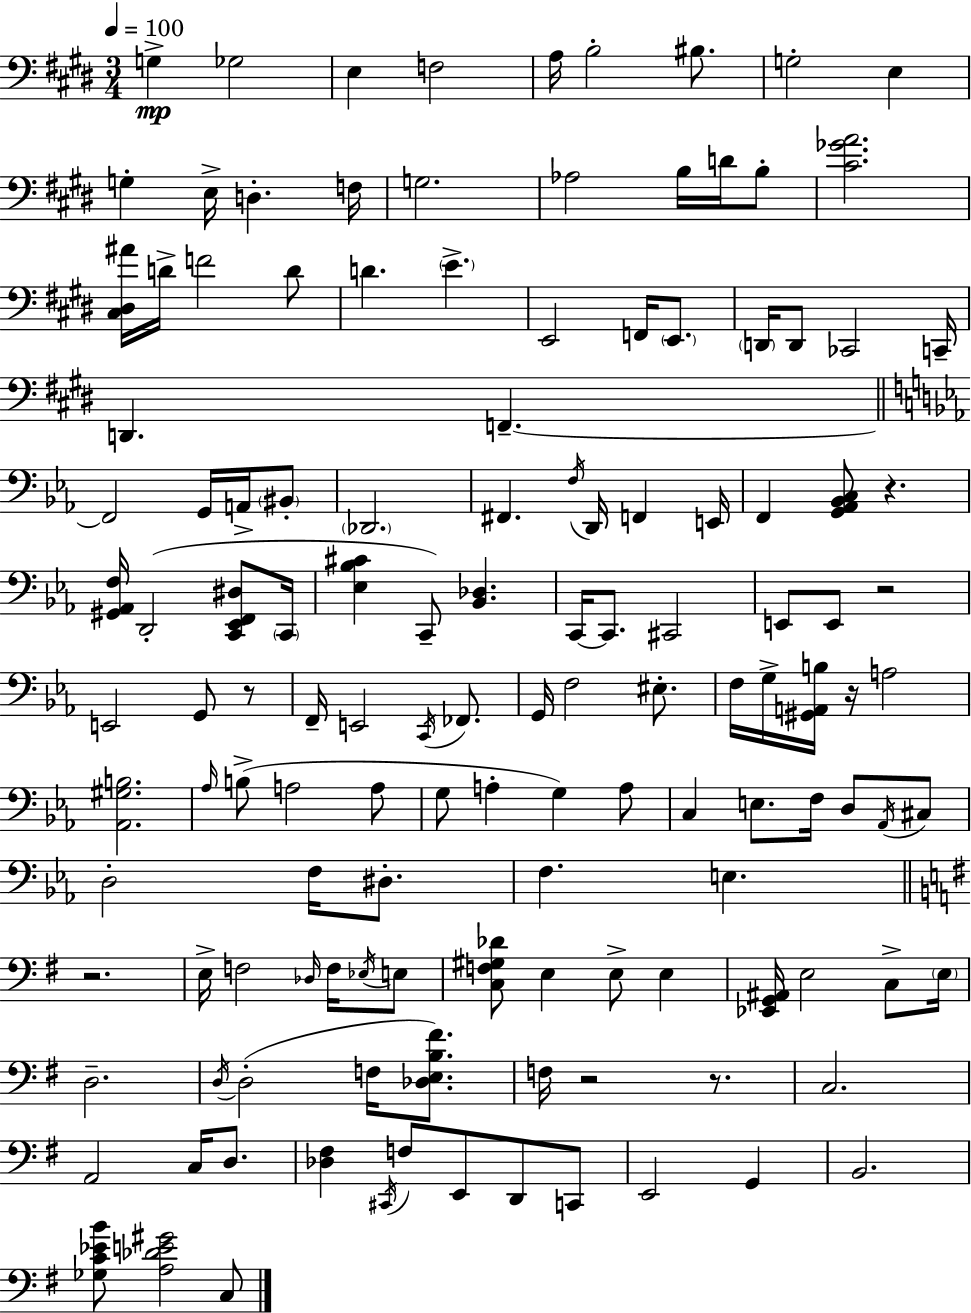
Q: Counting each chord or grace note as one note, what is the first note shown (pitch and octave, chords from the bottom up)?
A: G3